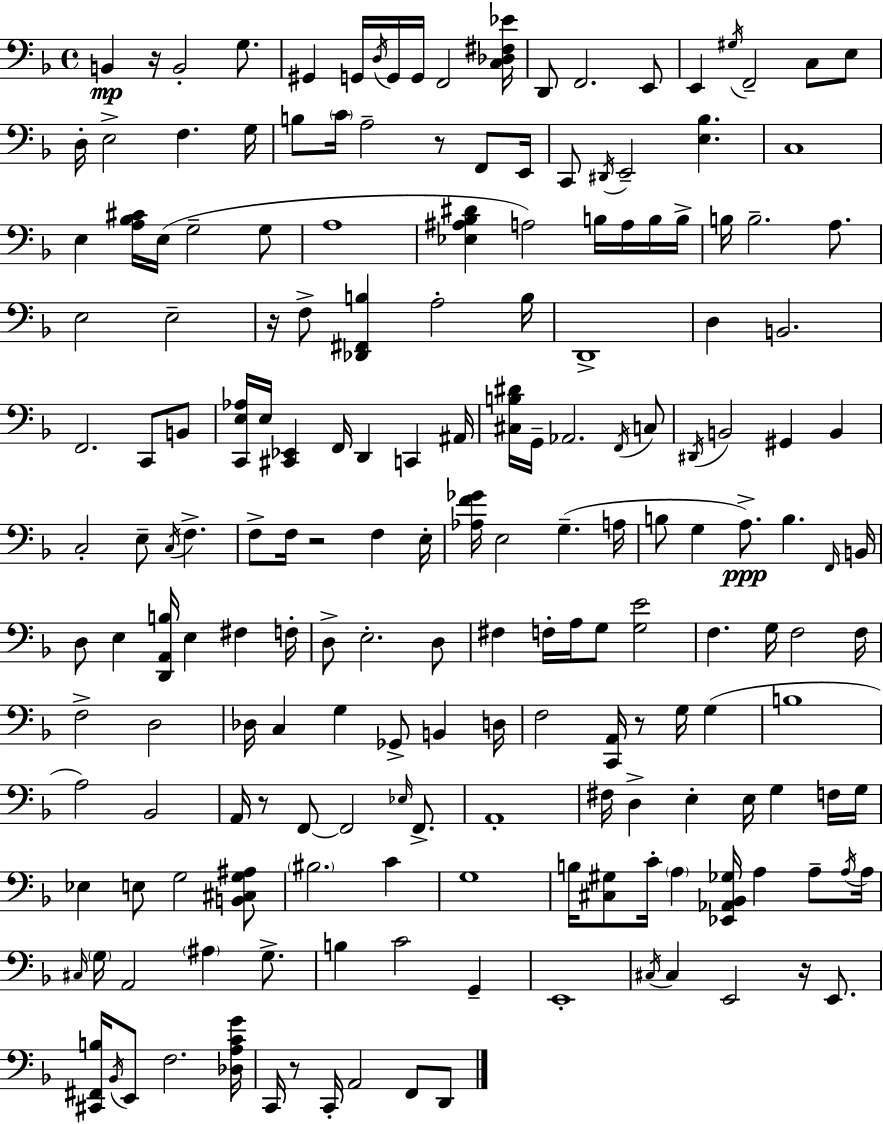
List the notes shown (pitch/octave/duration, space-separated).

B2/q R/s B2/h G3/e. G#2/q G2/s {D3/s} G2/s G2/s F2/h [C3,Db3,F#3,Eb4]/s D2/e F2/h. E2/e E2/q {G#3/s} F2/h C3/e E3/e D3/s E3/h F3/q. G3/s B3/e C4/s A3/h R/e F2/e E2/s C2/e {D#2/s} E2/h [E3,Bb3]/q. C3/w E3/q [A3,Bb3,C#4]/s E3/s G3/h G3/e A3/w [Eb3,A#3,Bb3,D#4]/q A3/h B3/s A3/s B3/s B3/s B3/s B3/h. A3/e. E3/h E3/h R/s F3/e [Db2,F#2,B3]/q A3/h B3/s D2/w D3/q B2/h. F2/h. C2/e B2/e [C2,E3,Ab3]/s E3/s [C#2,Eb2]/q F2/s D2/q C2/q A#2/s [C#3,B3,D#4]/s G2/s Ab2/h. {F2/s} C3/e {D#2/s} B2/h G#2/q B2/q C3/h E3/e {C3/s} F3/q. F3/e F3/s R/h F3/q E3/s [Ab3,F4,Gb4]/s E3/h G3/q. A3/s B3/e G3/q A3/e. B3/q. {F2/s} B2/s D3/e E3/q [D2,A2,B3]/s E3/q F#3/q F3/s D3/e E3/h. D3/e F#3/q F3/s A3/s G3/e [G3,E4]/h F3/q. G3/s F3/h F3/s F3/h D3/h Db3/s C3/q G3/q Gb2/e B2/q D3/s F3/h [C2,A2]/s R/e G3/s G3/q B3/w A3/h Bb2/h A2/s R/e F2/e F2/h {Eb3/s} F2/e. A2/w F#3/s D3/q E3/q E3/s G3/q F3/s G3/s Eb3/q E3/e G3/h [B2,C#3,G3,A#3]/e B#3/h. C4/q G3/w B3/s [C#3,G#3]/e C4/s A3/q [Eb2,Ab2,Bb2,Gb3]/s A3/q A3/e {A3/s} A3/s {C#3/s} G3/s A2/h A#3/q G3/e. B3/q C4/h G2/q E2/w {C#3/s} C#3/q E2/h R/s E2/e. [C#2,F#2,B3]/s {Bb2/s} E2/e F3/h. [Db3,A3,C4,G4]/s C2/s R/e C2/s A2/h F2/e D2/e